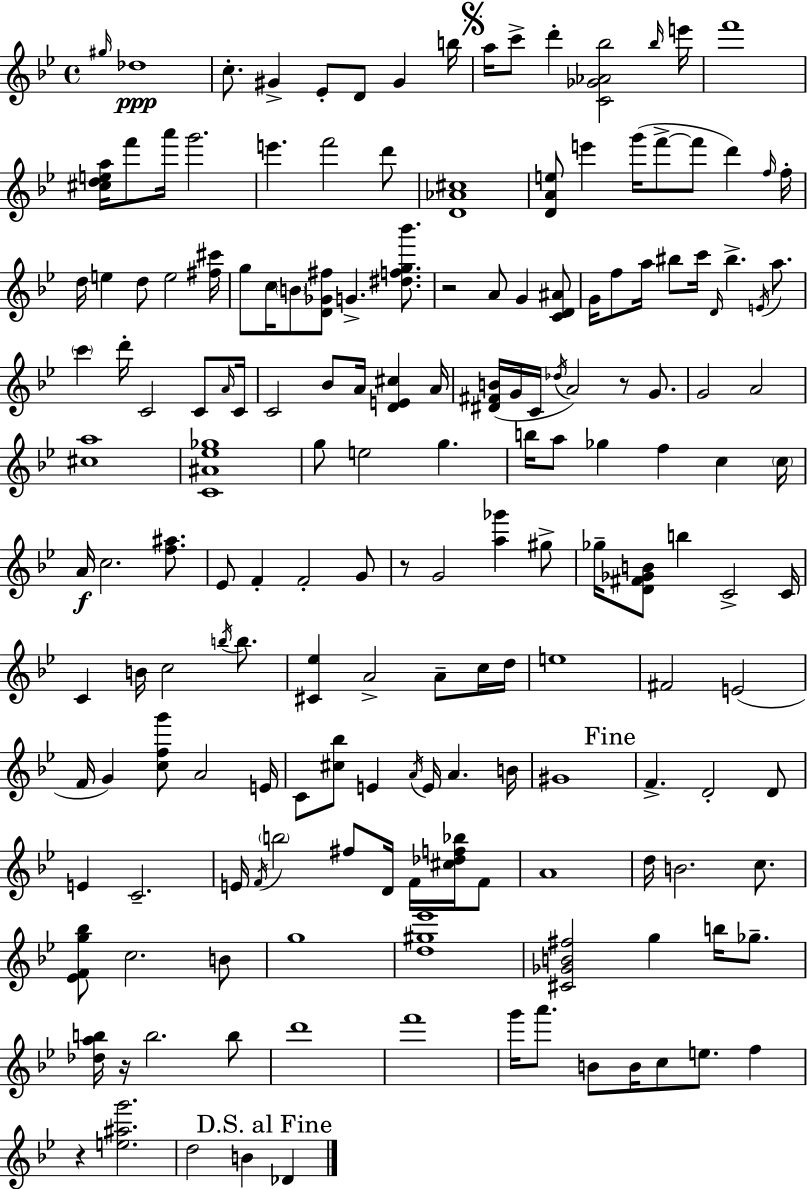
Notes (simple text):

{G#5/s} Db5/w C5/e. G#4/q Eb4/e D4/e G#4/q B5/s A5/s C6/e D6/q [C4,Gb4,Ab4,Bb5]/h {Bb5/s} E6/s F6/w [C#5,D5,E5,A5]/s F6/e A6/s G6/h. E6/q. F6/h D6/e [D4,Ab4,C#5]/w [D4,A4,E5]/e E6/q G6/s F6/e F6/e D6/q {F5/s} F5/s D5/s E5/q D5/e E5/h [F#5,C#6]/s G5/e C5/s B4/e [D4,Gb4,F#5]/e G4/q. [D#5,F5,G5,Bb6]/e. R/h A4/e G4/q [C4,D4,A#4]/e G4/s F5/e A5/s B#5/e C6/s {D4/s} B#5/q. {E4/s} A5/e. C6/q D6/s C4/h C4/e {A4/s} C4/s C4/h Bb4/e A4/s [D4,E4,C#5]/q A4/s [D#4,F#4,B4]/s G4/s C4/s {Db5/s} A4/h R/e G4/e. G4/h A4/h [C#5,A5]/w [C4,A#4,Eb5,Gb5]/w G5/e E5/h G5/q. B5/s A5/e Gb5/q F5/q C5/q C5/s A4/s C5/h. [F5,A#5]/e. Eb4/e F4/q F4/h G4/e R/e G4/h [A5,Gb6]/q G#5/e Gb5/s [D4,F#4,Gb4,B4]/e B5/q C4/h C4/s C4/q B4/s C5/h {B5/s} B5/e. [C#4,Eb5]/q A4/h A4/e C5/s D5/s E5/w F#4/h E4/h F4/s G4/q [C5,F5,G6]/e A4/h E4/s C4/e [C#5,Bb5]/e E4/q {A4/s} E4/s A4/q. B4/s G#4/w F4/q. D4/h D4/e E4/q C4/h. E4/s {F4/s} B5/h F#5/e D4/s F4/s [C#5,Db5,F5,Bb5]/s F4/e A4/w D5/s B4/h. C5/e. [Eb4,F4,G5,Bb5]/e C5/h. B4/e G5/w [D5,G#5,Eb6]/w [C#4,Gb4,B4,F#5]/h G5/q B5/s Gb5/e. [Db5,A5,B5]/s R/s B5/h. B5/e D6/w F6/w G6/s A6/e. B4/e B4/s C5/e E5/e. F5/q R/q [E5,A#5,G6]/h. D5/h B4/q Db4/q